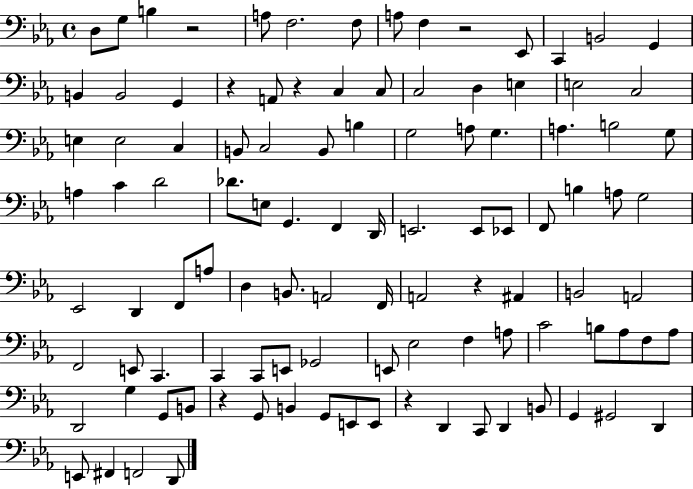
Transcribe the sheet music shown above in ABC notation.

X:1
T:
M:C
L:1/8
K:Eb clef=bass
D, G, =B,2 z4 | =A, F,6 F, | =A, F,2 z4 E,, | C,,2 =B,,4 G,,2 |
=B,,2 =B,,4 G,,2 | z2 =A,, z2 C,2 C, | C,4 D,2 =E,2 | =E,4 C,4 |
=E,2 =E,4 C,2 | =B,, C,4 =B,, =B,2 | G,4 =A, G,3 | =A,3 =B,4 G, |
=A,2 C2 D4 | _D3/2 =E, G,,3 F,,2 =D,,/2 | =E,,6 =E,, _E,, | F,, =B,2 =A, G,4 |
E,,4 D,,2 F,, =A, | D,2 =B,,3/2 =A,,4 F,,/2 | =A,,4 z2 ^A,,2 | =B,,4 =A,,4 |
F,,4 =E,, C,,3 | C,,2 C,, =E,, _G,,4 | =E,, _E,4 F,2 =A, | C4 =B, A, F, A, |
D,,4 G,2 G,, =B,, | z2 G,, =B,,2 G,, =E,, =E,, | z2 D,,2 C,, D,,2 =B,, | G,,2 ^G,,4 D,,2 |
=E,, ^F,,2 =F,,4 D,, |]